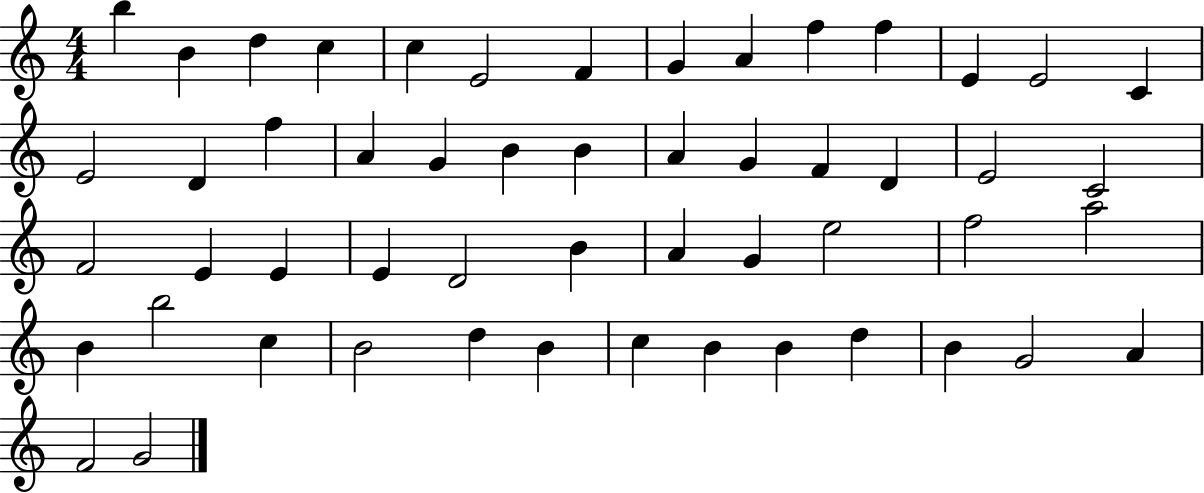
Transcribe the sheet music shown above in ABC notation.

X:1
T:
M:4/4
L:1/8
K:C
b2 B2 d2 c2 | c2 E4 F2 | G2 A2 f2 f2 | E2 E4 C2 |
E4 D2 f2 | A2 G2 B2 B2 | A2 G2 F2 D2 | E4 C4 |
F4 E2 E2 | E2 D4 B2 | A2 G2 e4 | f4 a4 |
B2 b4 c2 | B4 d2 B2 | c2 B2 B2 d2 | B2 G4 A2 |
F4 G4 |]